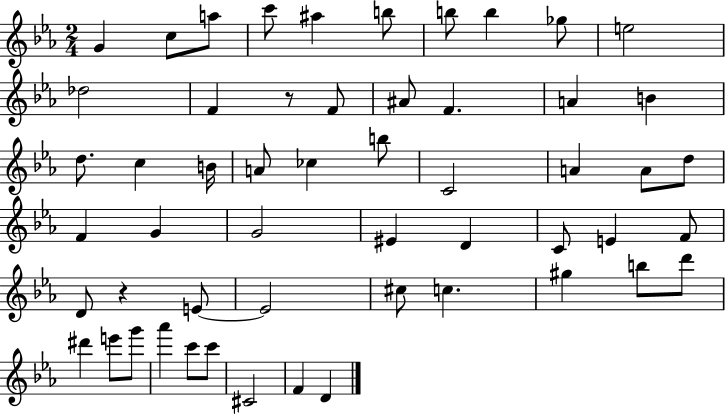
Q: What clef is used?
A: treble